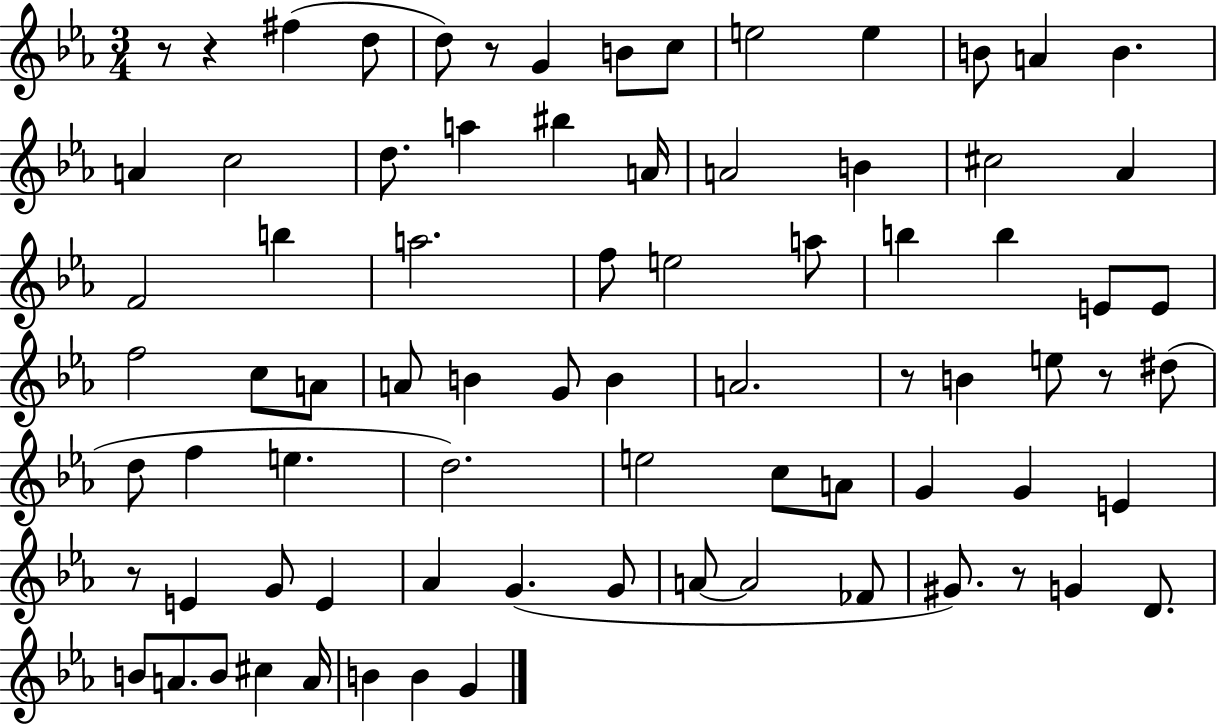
{
  \clef treble
  \numericTimeSignature
  \time 3/4
  \key ees \major
  r8 r4 fis''4( d''8 | d''8) r8 g'4 b'8 c''8 | e''2 e''4 | b'8 a'4 b'4. | \break a'4 c''2 | d''8. a''4 bis''4 a'16 | a'2 b'4 | cis''2 aes'4 | \break f'2 b''4 | a''2. | f''8 e''2 a''8 | b''4 b''4 e'8 e'8 | \break f''2 c''8 a'8 | a'8 b'4 g'8 b'4 | a'2. | r8 b'4 e''8 r8 dis''8( | \break d''8 f''4 e''4. | d''2.) | e''2 c''8 a'8 | g'4 g'4 e'4 | \break r8 e'4 g'8 e'4 | aes'4 g'4.( g'8 | a'8~ a'2 fes'8 | gis'8.) r8 g'4 d'8. | \break b'8 a'8. b'8 cis''4 a'16 | b'4 b'4 g'4 | \bar "|."
}